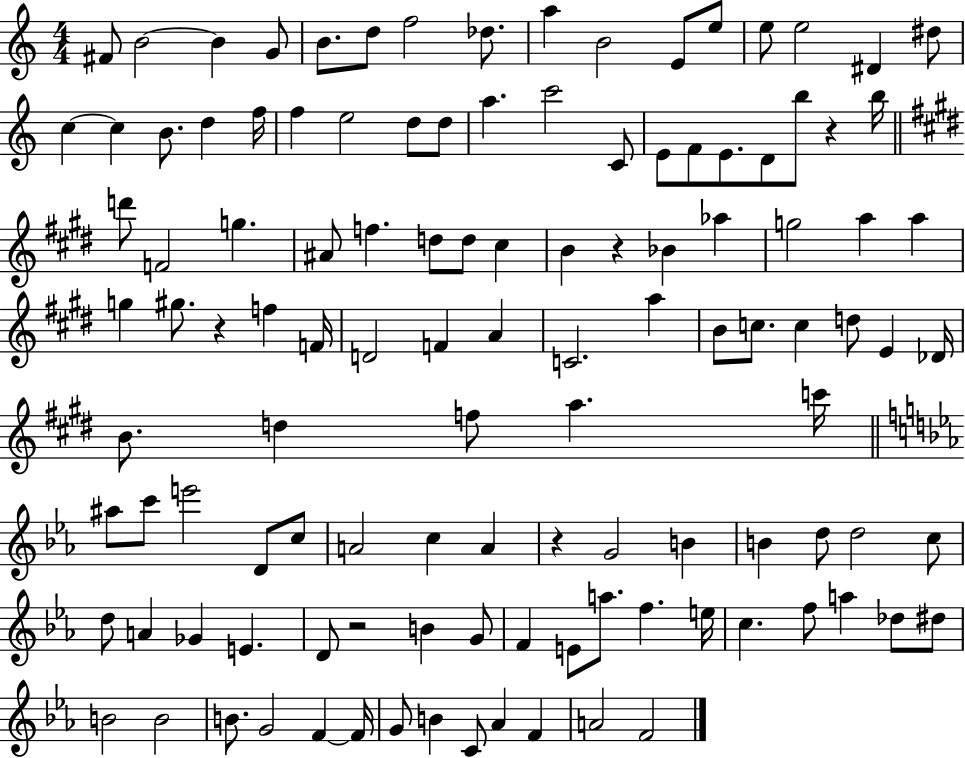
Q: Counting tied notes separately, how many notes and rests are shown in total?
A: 117